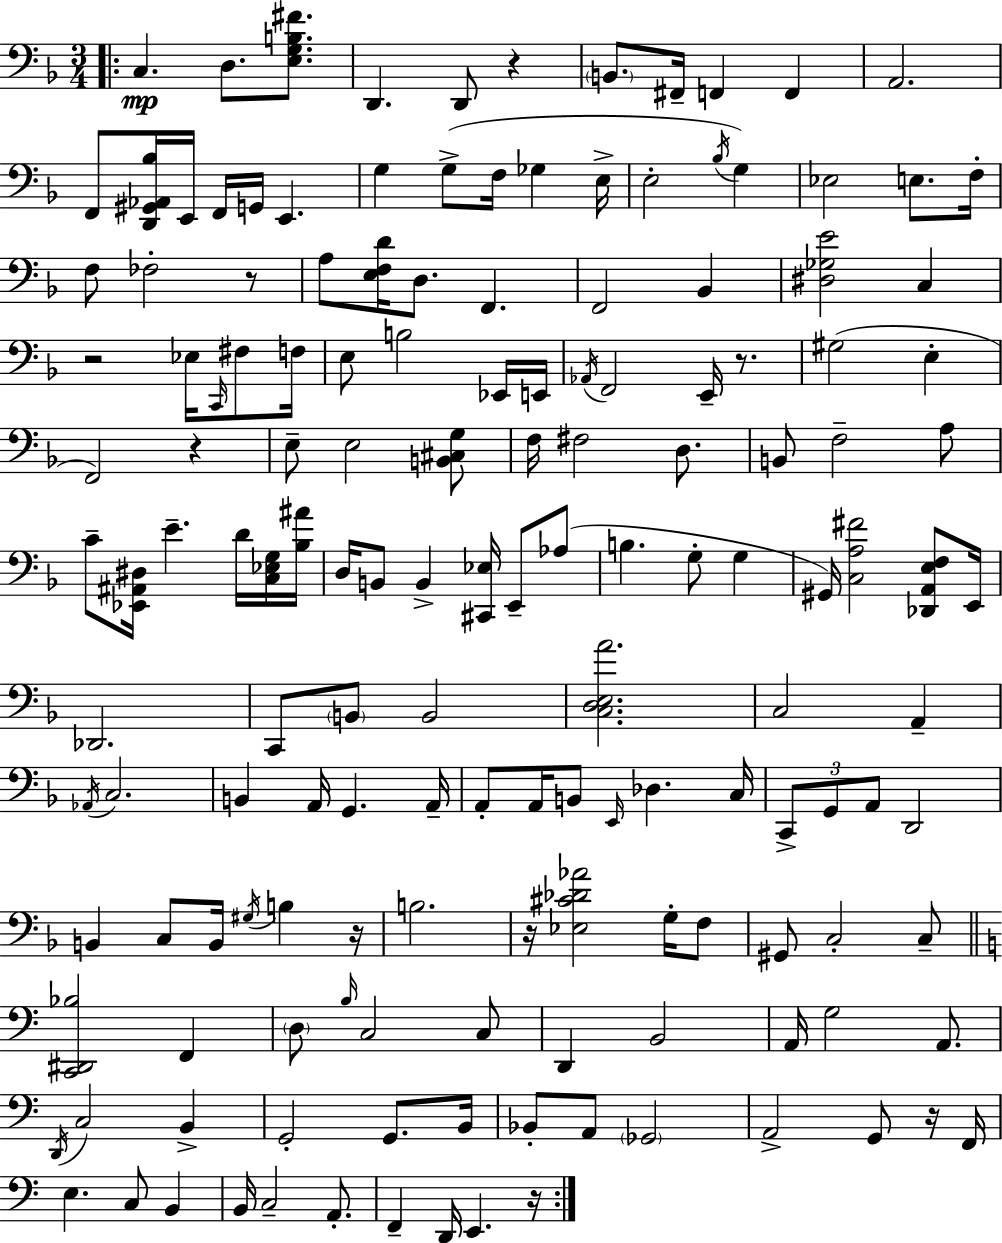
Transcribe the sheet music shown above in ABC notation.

X:1
T:
M:3/4
L:1/8
K:Dm clef=bass
|: !mp!C,3 D,3/2 [E,G,=B,^F]3/2 | D,,3 D,, z2 | =B,,3/2 !tenuto!^F,,/2 =F,,2 =F,,2 | A,,6 |
F,, [D,,^G,,_A,,B,]/2 E,,/2 F,,/2 =G,,/2 E,,3 | G,2 (!accent!G, F,/2 _G,2 !accent!E,/2 | .E,4 {/B,/2} G,2) | _E,4 =E,3/2 .F,/2 |
F, ._F,4 z | A, [E,F,D]/2 D,3/2 F,,3 | F,,4 B,,2 | [^D,_G,E]4 C,2 |
z4 _E,/2 {C,,/2} ^F, =F,/2 | E, =B,4 _E,,/2 =E,,/2 | {/_A,,/2} F,,4 !tenuto!E,,/2 z3/2 | (^G,4 .E,2 |
F,,4) z2 | !tenuto!E, E,4 [=B,,^C,G,] | F,/2 ^F,4 D,3/2 | =B,, !tenuto!F,4 A, |
!tenuto!C [_E,,^A,,^D,]/2 !tenuto!=E3 =D/2 [C,_E,G,]/2 [B,^A]/2 | D,/2 =B,, !accent!=B,,2 [^C,,_E,]/2 !tenuto!=E,, (_A, | =B,3 .G, G,2 | ^G,,/2) [C,A,^F]4 [_D,,A,,E,=F,] E,,/2 |
_D,,6 | C,, =B,, =B,,4 | [C,D,E,A]6 | C,4 !tenuto!A,,2 |
{/_A,,/2} C,6 | =B,,2 A,,/2 G,,3 !tenuto!A,,/2 | .A,, A,,/2 =B,, {E,,/2} _D,3 C,/2 | (3!accent!C,, G,, A,, D,,4 |
=B,,2 C, =B,,/2 {/^G,/2} =B,2 z/2 | =B,6 | z/2 [_E,^C_D_A]4 .G,/2 F, | ^G,, .C,4 !tenuto!C, ||
K:C clef=bass
[C,,^D,,_B,]4 F,,2 | D, {B,/2} C,4 C, | D,,2 B,,4 | A,,/2 G,4 A,,3/2 |
{/D,,/2} C,4 !accent!B,,2 | .G,,4 G,,3/2 B,,/2 | ._B,, A,, _G,,4 | !accent!A,,4 G,, z/2 F,,/2 |
E,3 C, B,,2 | B,,/2 !tenuto!C,4 .A,,3/2 | !tenuto!F,,2 D,,/2 E,,3 z/2 :|